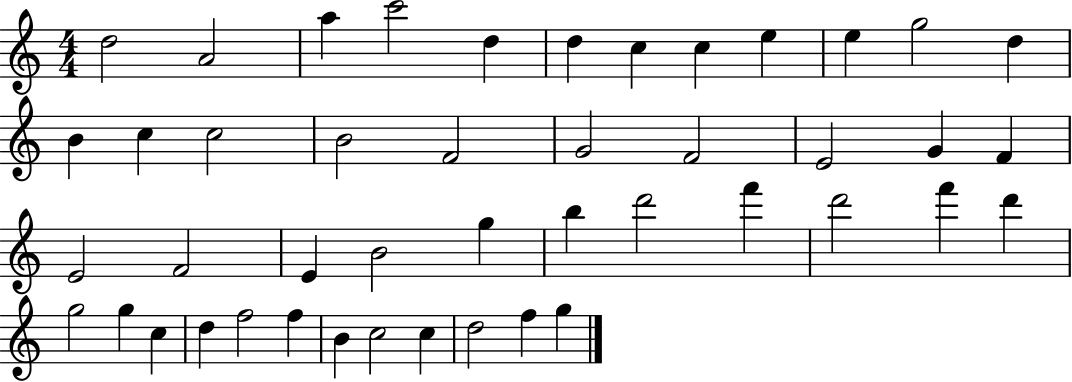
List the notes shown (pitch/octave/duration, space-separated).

D5/h A4/h A5/q C6/h D5/q D5/q C5/q C5/q E5/q E5/q G5/h D5/q B4/q C5/q C5/h B4/h F4/h G4/h F4/h E4/h G4/q F4/q E4/h F4/h E4/q B4/h G5/q B5/q D6/h F6/q D6/h F6/q D6/q G5/h G5/q C5/q D5/q F5/h F5/q B4/q C5/h C5/q D5/h F5/q G5/q